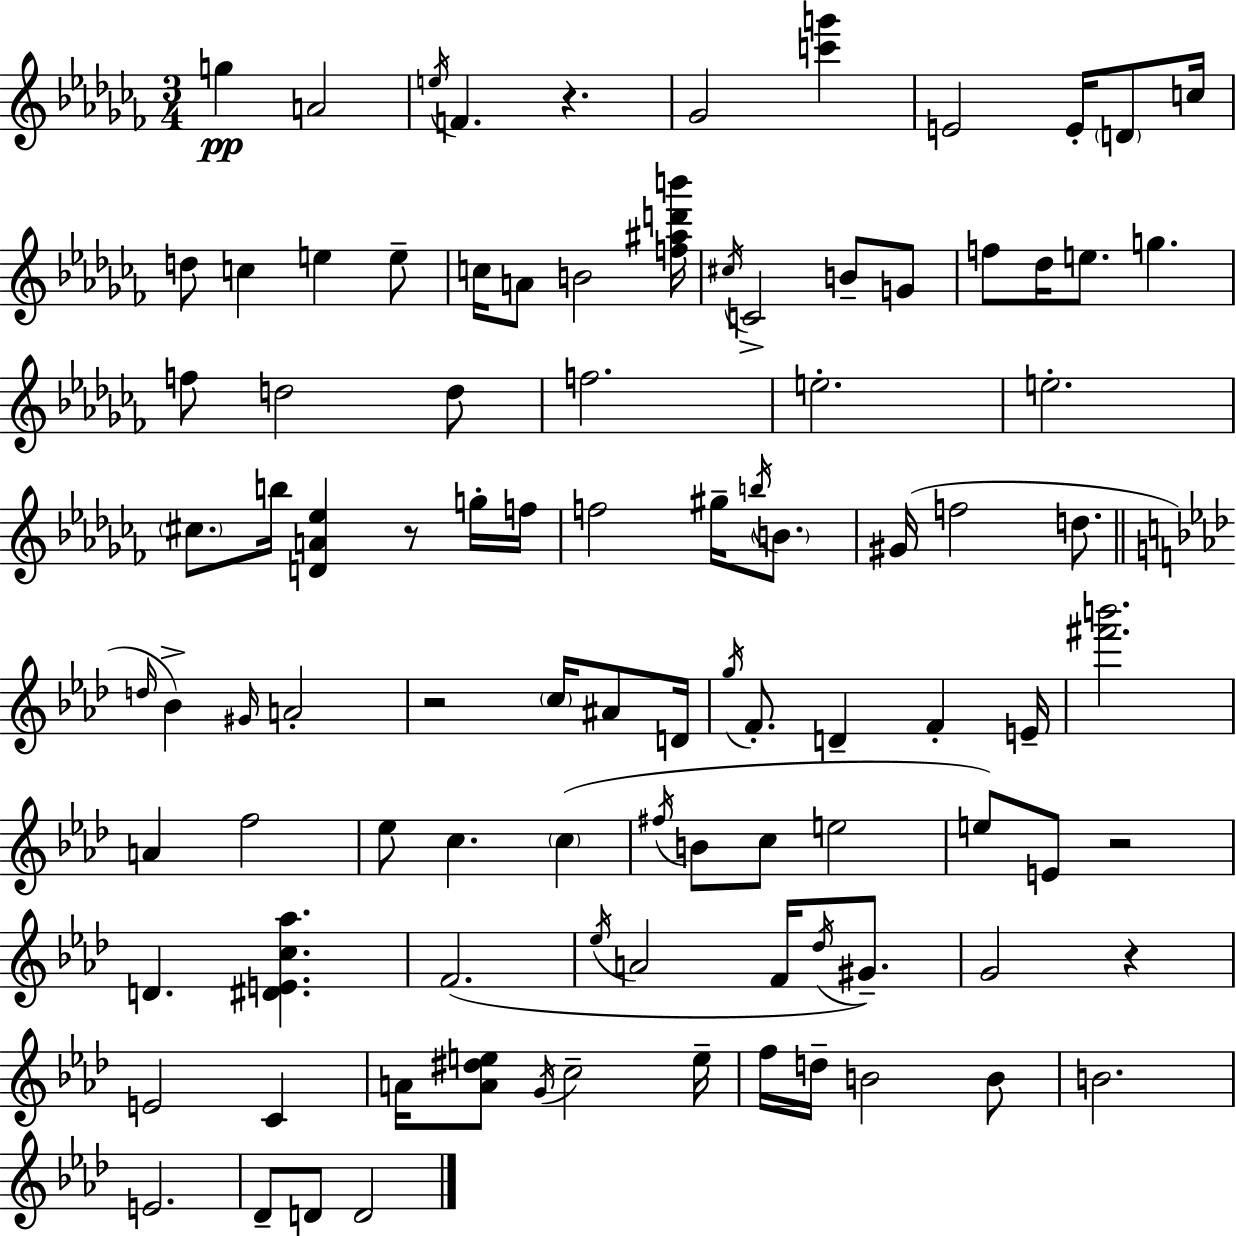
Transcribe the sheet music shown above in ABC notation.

X:1
T:
M:3/4
L:1/8
K:Abm
!pp!=g2 =A4 | {/=e/2} =F3 z3 | G4 [=c'=g']2 | =E4 .=E/2 =D =c/2 |
=d =c2 =e2 !tenuto!=e | =c/2 =A =B4 [=f^a=d'=b']/2 | {/^c/2} !accent!=C4 !tenuto!=B =G | =f d/2 =e3/2 =g3 |
=f =d4 =d | =f6 | .=e6 | .=e6 |
^c3/2 =b/2 [=D=Ae]2 z .=g/2 =f/2 | =f4 !tenuto!^g/2 {/=b/2} =B3/2 | (^G/2 =f4 =d3/2 ||
K:Ab
{=d/2} !accent!B2) {^G/2} .=A4 | z4 c/2 ^A =D/2 | {/g/2} .F3/2 !tenuto!=D2 .F2 !tenuto!=E/2 | [^f'=b']6 |
=A2 f4 | e c3 (c2 | {/^f/2} =B c =e4 | =e) =E z4 |
=D3 [^D=Eca]3 | (F6 | {/e/2} =A4 F/2 {/d/2} !tenuto!^G3/2) | G4 z2 |
=E4 C2 | =A/2 [=A^d=e] {/G/2} !tenuto!c4 !tenuto!=e/2 | f/2 !tenuto!=d/2 =B4 =B | =B6 |
=E6 | !tenuto!D =D =D4 |]